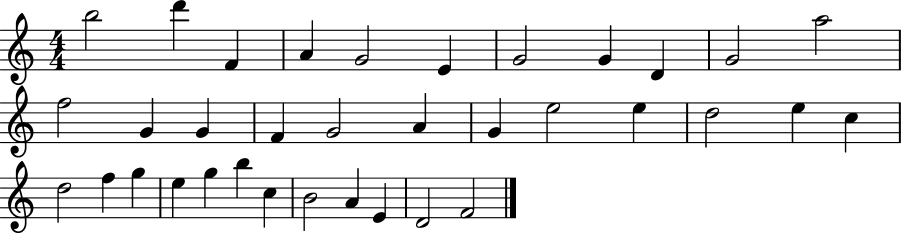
{
  \clef treble
  \numericTimeSignature
  \time 4/4
  \key c \major
  b''2 d'''4 f'4 | a'4 g'2 e'4 | g'2 g'4 d'4 | g'2 a''2 | \break f''2 g'4 g'4 | f'4 g'2 a'4 | g'4 e''2 e''4 | d''2 e''4 c''4 | \break d''2 f''4 g''4 | e''4 g''4 b''4 c''4 | b'2 a'4 e'4 | d'2 f'2 | \break \bar "|."
}